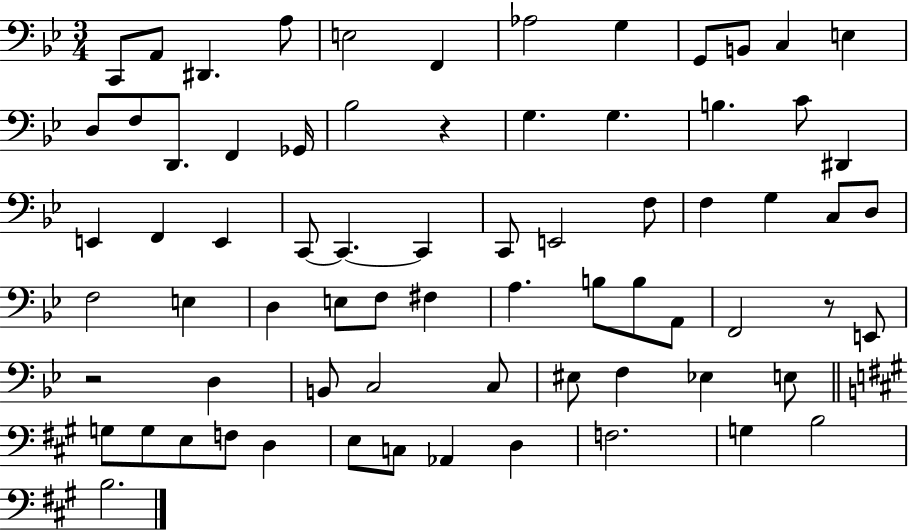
{
  \clef bass
  \numericTimeSignature
  \time 3/4
  \key bes \major
  c,8 a,8 dis,4. a8 | e2 f,4 | aes2 g4 | g,8 b,8 c4 e4 | \break d8 f8 d,8. f,4 ges,16 | bes2 r4 | g4. g4. | b4. c'8 dis,4 | \break e,4 f,4 e,4 | c,8~ c,4.~ c,4 | c,8 e,2 f8 | f4 g4 c8 d8 | \break f2 e4 | d4 e8 f8 fis4 | a4. b8 b8 a,8 | f,2 r8 e,8 | \break r2 d4 | b,8 c2 c8 | eis8 f4 ees4 e8 | \bar "||" \break \key a \major g8 g8 e8 f8 d4 | e8 c8 aes,4 d4 | f2. | g4 b2 | \break b2. | \bar "|."
}